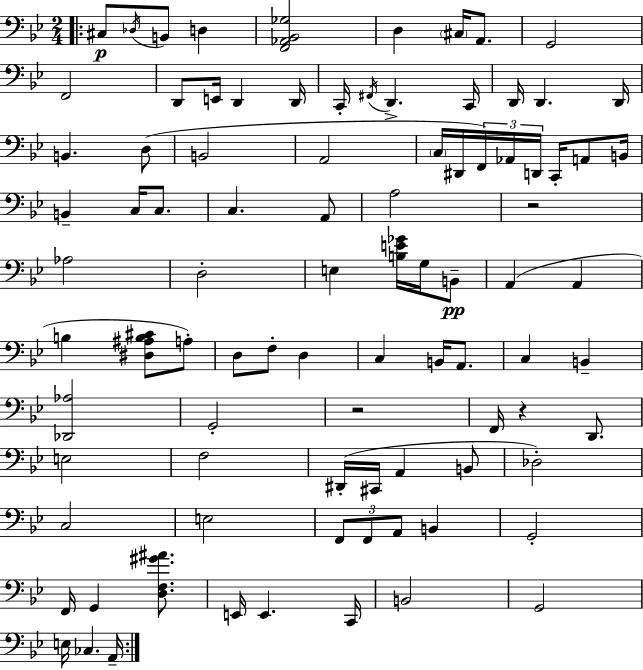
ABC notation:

X:1
T:
M:2/4
L:1/8
K:Gm clef=bass
|: !p!^C, {/_D,/2} =B,, =D,2 | [F,,_A,,B,,_G,]4 | D,2 ^C,/2 A,,3/2 | G,,4 |
F,,4 | D,, =E,,/2 D,,2 D,,/2 | .C,,/2 {/^F,,/2} !accent!D,,3 C,,/2 | D,,/2 D,,3 D,,/2 |
=B,,3 (D, | =B,,4 | A,,4 | C,/2 ^D,,/2 (3F,,/2) _A,,/2 =D,,/2 .C,,/2 =A,, =B,,/2 |
!tenuto!=B,,2 C,/2 C,3/2 | C,3 A,, | A,4 | z4 |
_A,4 | .D,4 | =E,2 [=B,=E_G]/2 =G,/2 !pp!!tenuto!=B,, | (A,,2 A,,2 |
=B,2 [^D,^A,=B,^C] .=A,) | D, .F, D,2 | C,2 =B,,/2 A,,3/2 | C,2 !tenuto!=B,,2 |
[_D,,_A,]4 | .G,,4 | z4 | F,,/2 z2 D,,3/2 |
=E,4 | F,4 | (.^D,,/2 ^C,,/2 A,,2 =B,, | ._D,4) |
C,4 | =E,4 | (3F,, F,, A,, =B,,2 | .G,,4 |
F,,/2 G,,2 [D,F,^G^A]3/2 | =E,,/2 =E,,3 C,,/2 | =B,,4 | G,,4 |
=E,/2 _C,3 !tenuto!A,,/2 :|